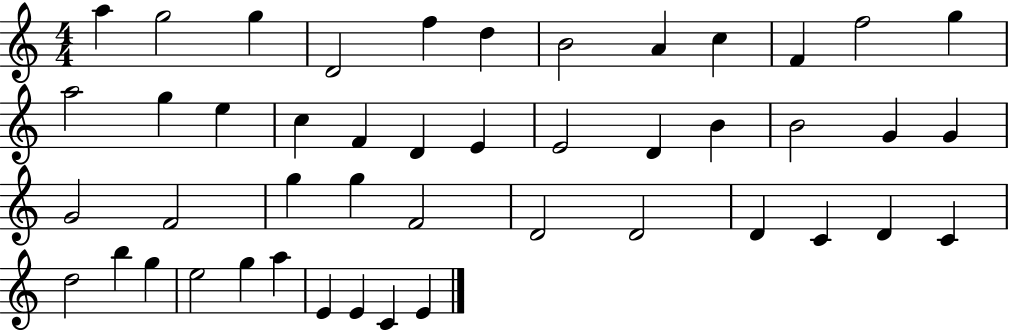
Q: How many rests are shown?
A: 0